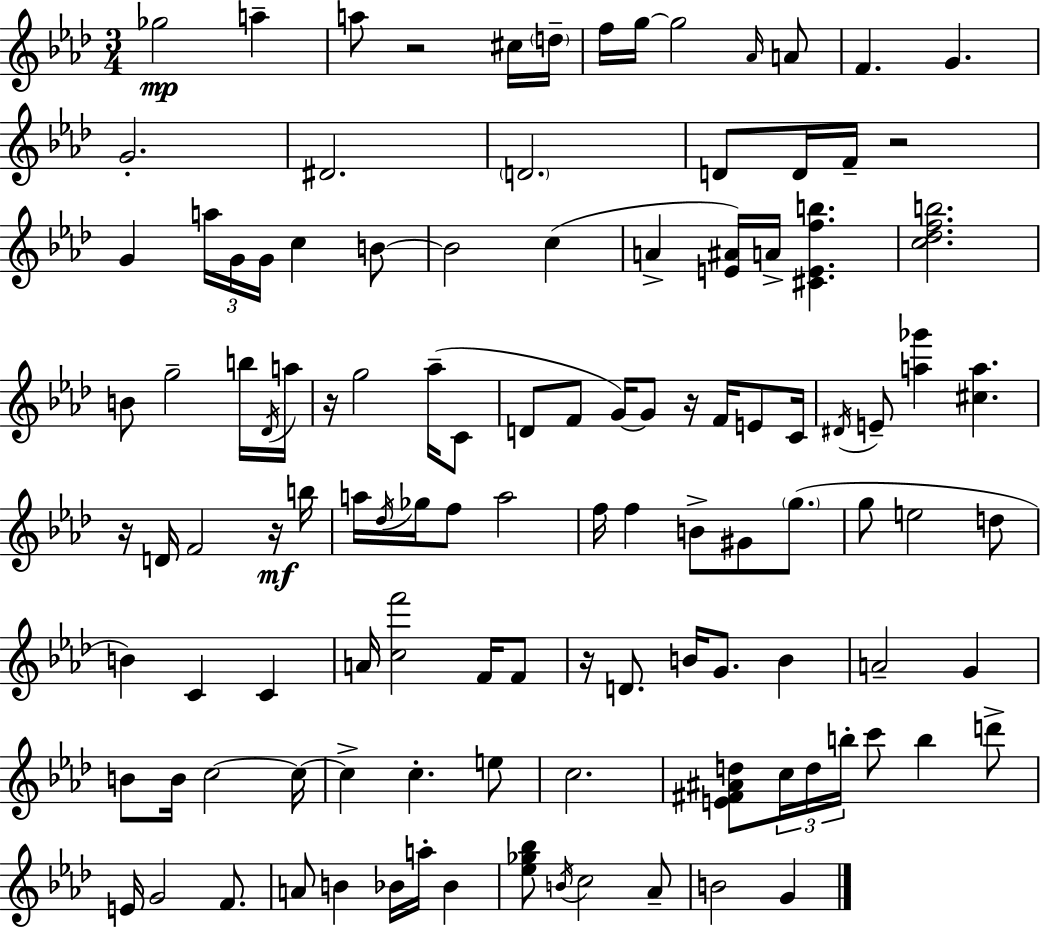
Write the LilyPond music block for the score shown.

{
  \clef treble
  \numericTimeSignature
  \time 3/4
  \key aes \major
  ges''2\mp a''4-- | a''8 r2 cis''16 \parenthesize d''16-- | f''16 g''16~ g''2 \grace { aes'16 } a'8 | f'4. g'4. | \break g'2.-. | dis'2. | \parenthesize d'2. | d'8 d'16 f'16-- r2 | \break g'4 \tuplet 3/2 { a''16 g'16 g'16 } c''4 b'8~ | b'2 c''4( | a'4-> <e' ais'>16) a'16-> <cis' e' f'' b''>4. | <c'' des'' f'' b''>2. | \break b'8 g''2-- b''16 \acciaccatura { des'16 } a''16 | r16 g''2 aes''16--( c'8 | d'8 f'8 g'16~) g'8 r16 f'16 e'8 c'16 | \acciaccatura { dis'16 } e'8-- <a'' ges'''>4 <cis'' a''>4. | \break r16 d'16 f'2 r16\mf b''16 | a''16 \acciaccatura { des''16 } ges''16 f''8 a''2 | f''16 f''4 b'8-> gis'8 \parenthesize g''8.( | g''8 e''2 d''8 | \break b'4) c'4 c'4 | a'16 <c'' f'''>2 f'16 f'8 | r16 d'8. b'16 g'8. b'4 | a'2-- g'4 | \break b'8 b'16 c''2~ c''16~ | c''4-> c''4.-. e''8 | c''2. | <e' fis' ais' d''>8 \tuplet 3/2 { c''16 d''16 b''16-. } c'''8 b''4 d'''8-> | \break e'16 g'2 f'8. | a'8 b'4 bes'16 a''16-. bes'4 | <ees'' ges'' bes''>8 \acciaccatura { b'16 } c''2 aes'8-- | b'2 g'4 | \break \bar "|."
}